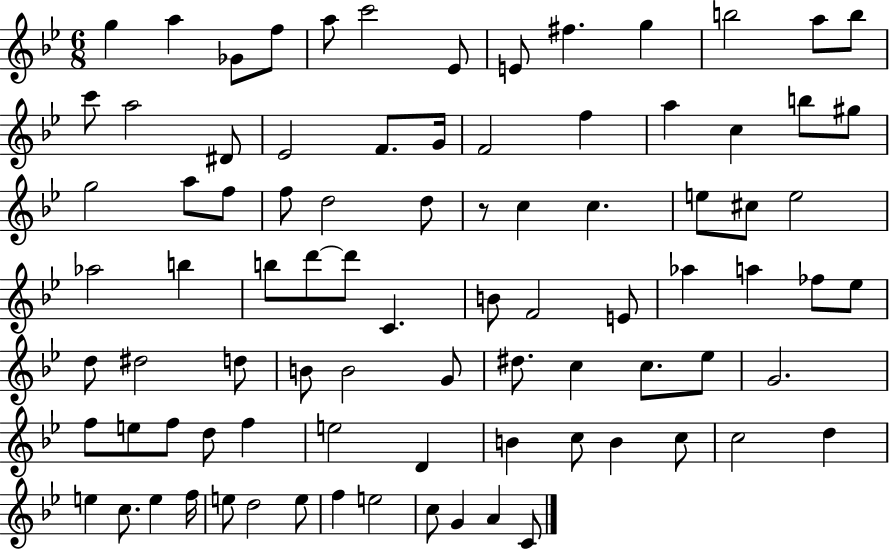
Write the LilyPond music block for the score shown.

{
  \clef treble
  \numericTimeSignature
  \time 6/8
  \key bes \major
  g''4 a''4 ges'8 f''8 | a''8 c'''2 ees'8 | e'8 fis''4. g''4 | b''2 a''8 b''8 | \break c'''8 a''2 dis'8 | ees'2 f'8. g'16 | f'2 f''4 | a''4 c''4 b''8 gis''8 | \break g''2 a''8 f''8 | f''8 d''2 d''8 | r8 c''4 c''4. | e''8 cis''8 e''2 | \break aes''2 b''4 | b''8 d'''8~ d'''8 c'4. | b'8 f'2 e'8 | aes''4 a''4 fes''8 ees''8 | \break d''8 dis''2 d''8 | b'8 b'2 g'8 | dis''8. c''4 c''8. ees''8 | g'2. | \break f''8 e''8 f''8 d''8 f''4 | e''2 d'4 | b'4 c''8 b'4 c''8 | c''2 d''4 | \break e''4 c''8. e''4 f''16 | e''8 d''2 e''8 | f''4 e''2 | c''8 g'4 a'4 c'8 | \break \bar "|."
}